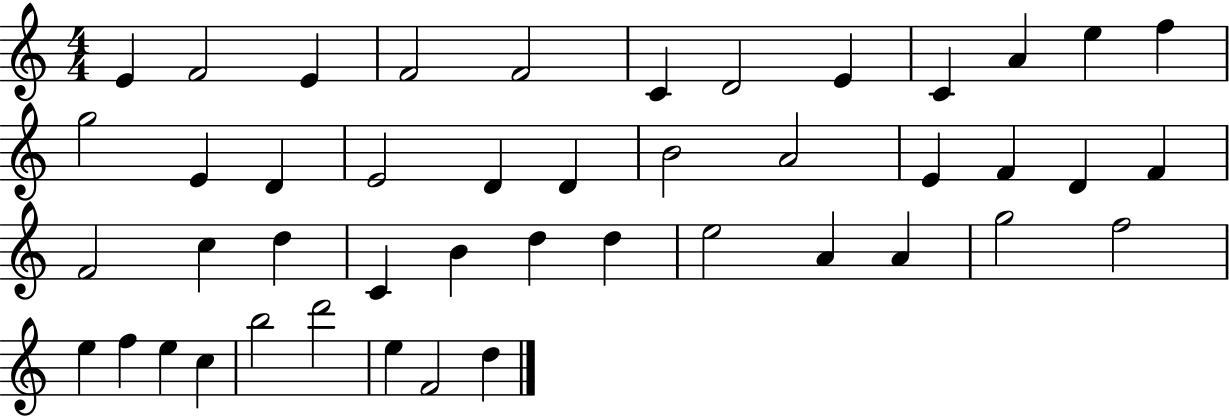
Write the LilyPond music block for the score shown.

{
  \clef treble
  \numericTimeSignature
  \time 4/4
  \key c \major
  e'4 f'2 e'4 | f'2 f'2 | c'4 d'2 e'4 | c'4 a'4 e''4 f''4 | \break g''2 e'4 d'4 | e'2 d'4 d'4 | b'2 a'2 | e'4 f'4 d'4 f'4 | \break f'2 c''4 d''4 | c'4 b'4 d''4 d''4 | e''2 a'4 a'4 | g''2 f''2 | \break e''4 f''4 e''4 c''4 | b''2 d'''2 | e''4 f'2 d''4 | \bar "|."
}